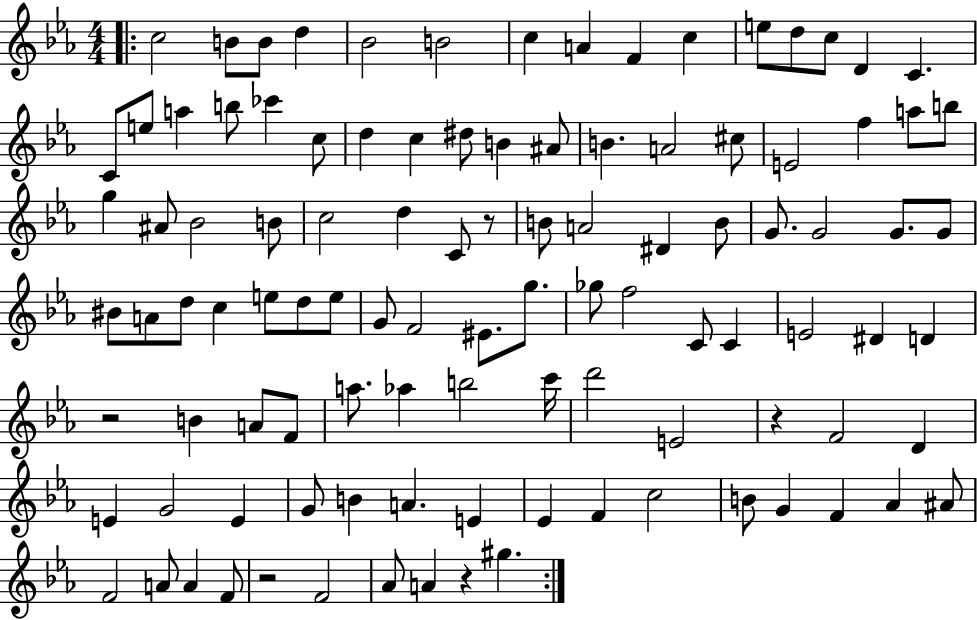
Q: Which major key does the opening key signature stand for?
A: Eb major